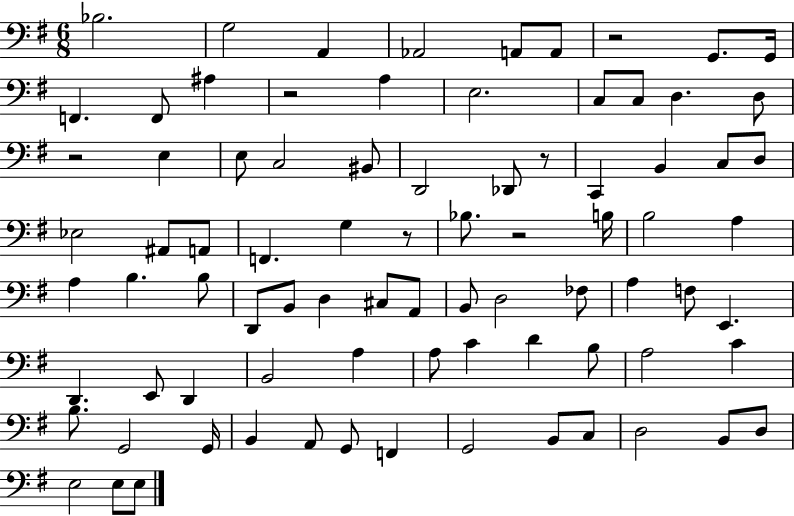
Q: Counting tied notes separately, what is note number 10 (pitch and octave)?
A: F2